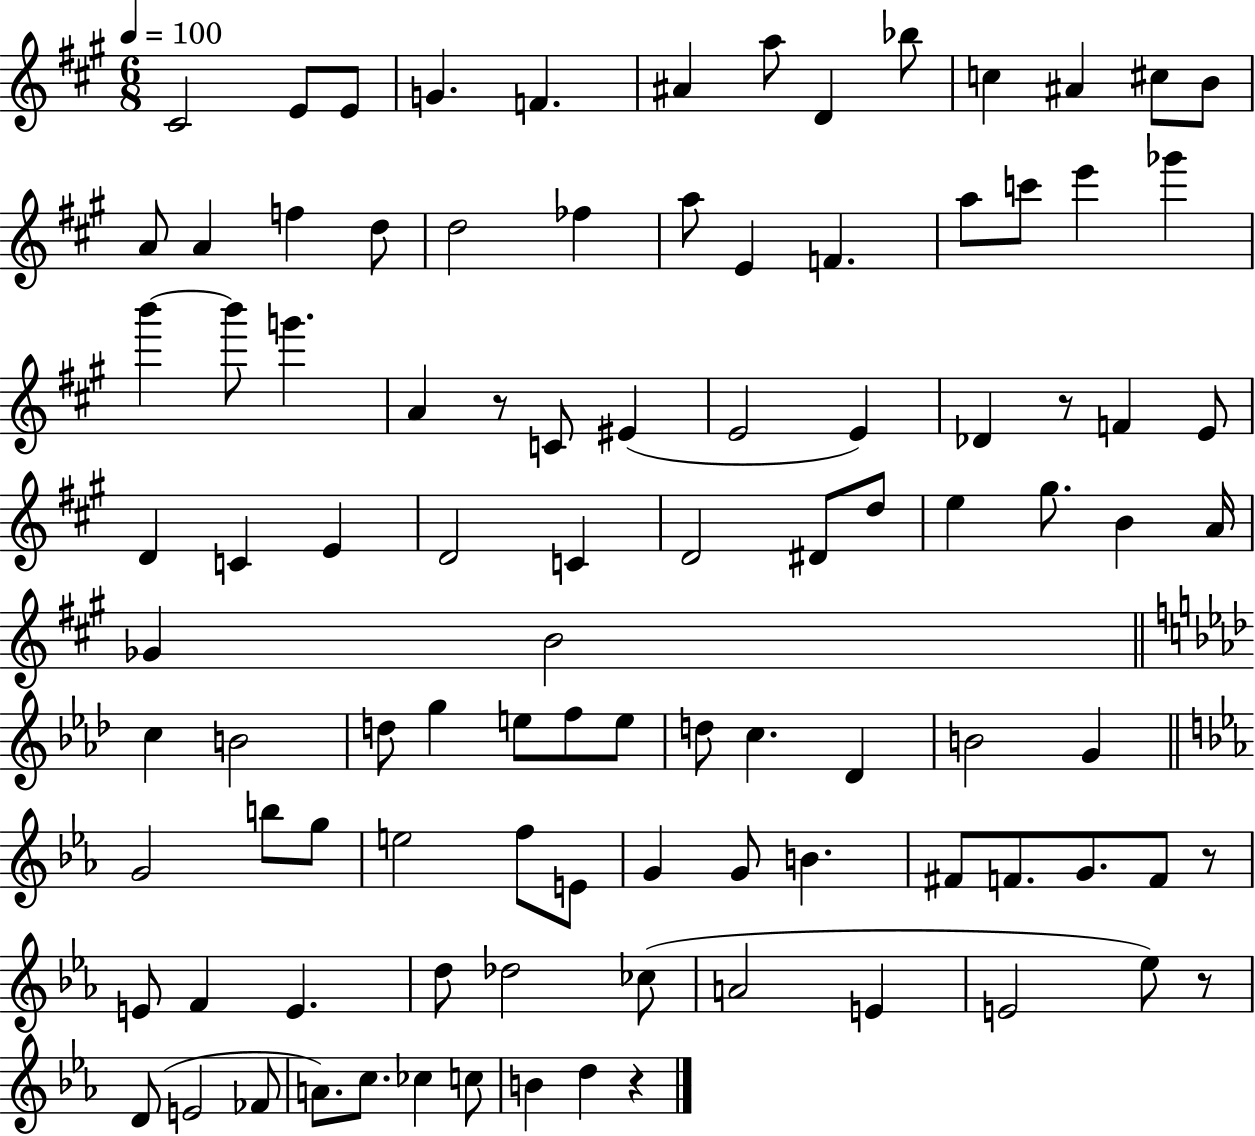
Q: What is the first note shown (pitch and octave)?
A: C#4